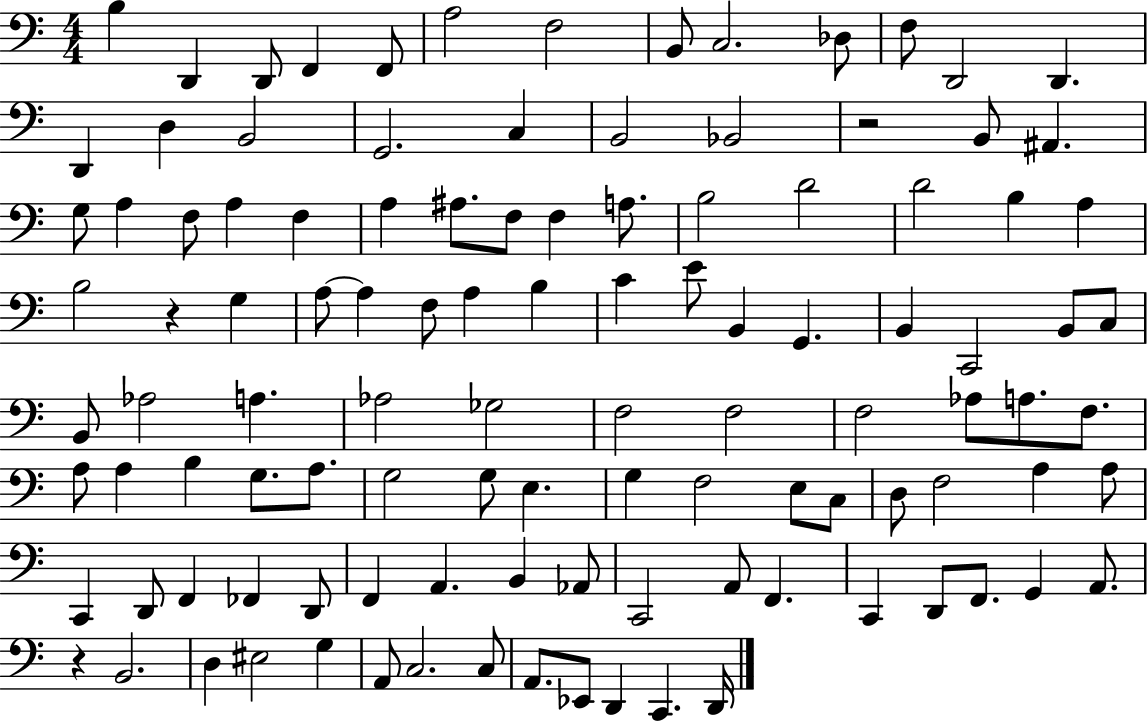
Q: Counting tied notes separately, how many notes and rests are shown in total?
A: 111